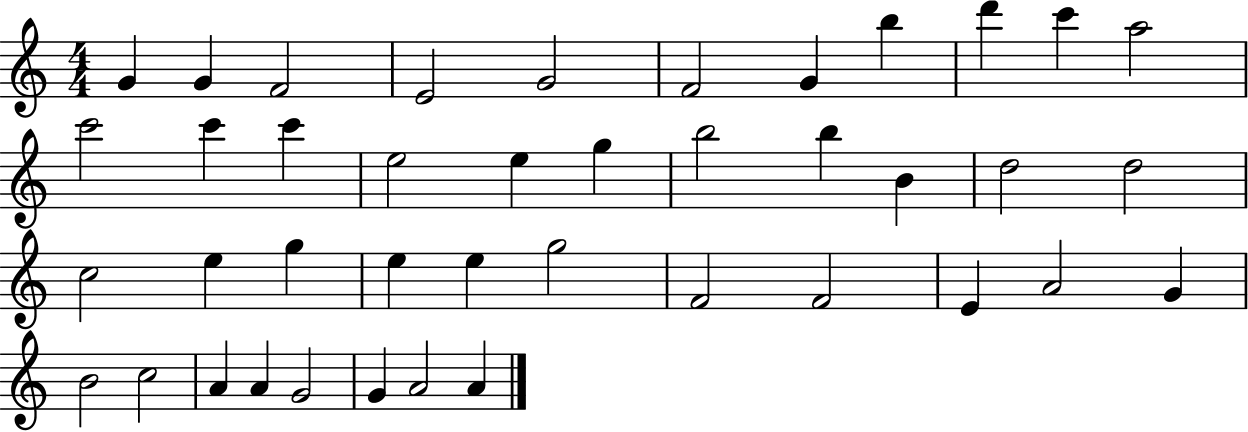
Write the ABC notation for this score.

X:1
T:
M:4/4
L:1/8
K:C
G2 G2 F4 | E4 G4 | F4 G2 b2 | d'2 c'2 a4 |
c'4 c'2 c'2 | e4 e2 g2 | b4 b2 B2 | d4 d4 |
c4 e2 g2 | e2 e2 g4 | F4 F4 | E2 A4 G2 |
B4 c4 | A2 A2 G4 | G2 A4 A2 |]